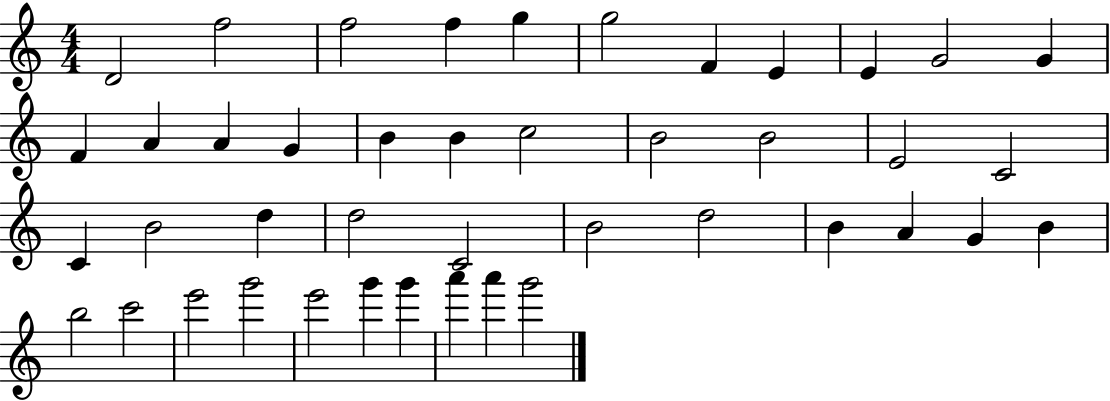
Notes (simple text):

D4/h F5/h F5/h F5/q G5/q G5/h F4/q E4/q E4/q G4/h G4/q F4/q A4/q A4/q G4/q B4/q B4/q C5/h B4/h B4/h E4/h C4/h C4/q B4/h D5/q D5/h C4/h B4/h D5/h B4/q A4/q G4/q B4/q B5/h C6/h E6/h G6/h E6/h G6/q G6/q A6/q A6/q G6/h